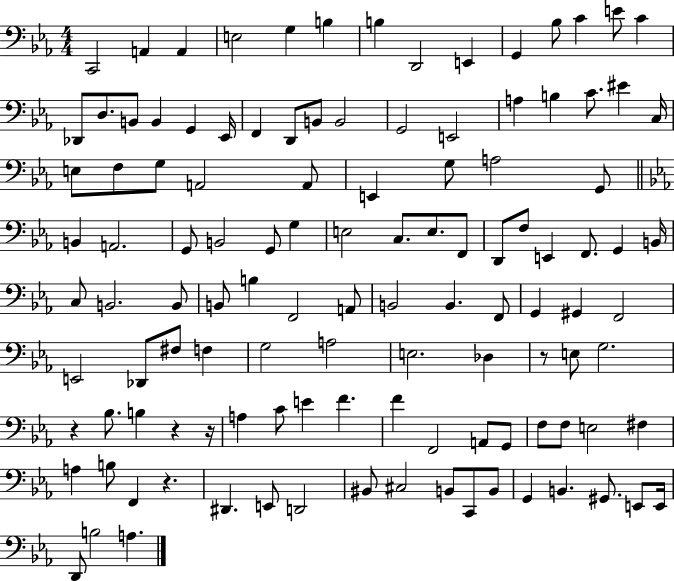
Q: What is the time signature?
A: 4/4